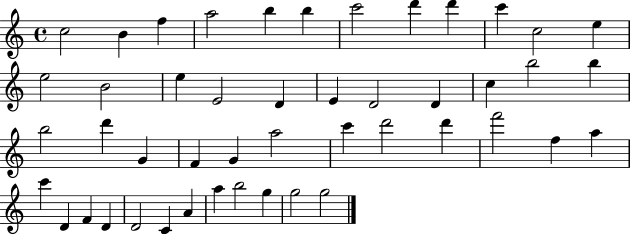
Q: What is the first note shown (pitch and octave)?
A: C5